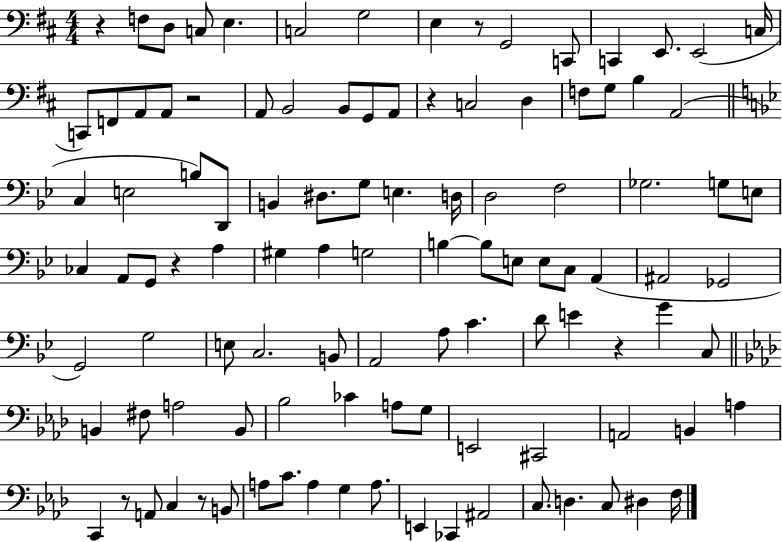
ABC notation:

X:1
T:
M:4/4
L:1/8
K:D clef=bass
z2 =F, D, =C, E,3 | =C,4 G,4 | E,2 z G,,4 =C,, | =C,,2 E,,3/2 (E,,4 =C,/2 |
=C,,) =F,, A,, A,, z4 | A,, B,,4 B,, G,, A,, | z2 =C,4 D,2 | =F, G, B,2 (A,,4 ||
K:Bb clef=bass
C,2 =E,4 =B,) D,, | =B,,2 ^D,3/2 G, =E,3 =D,/2 | D,4 F,4 | _G,6 =G, =E, |
_C,2 A,, G,, z2 A,2 | ^G,2 A,2 =G,4 | =B,2- =B, =E, =E, C, (A,,2 | ^A,,4 _G,,4 |
G,,4) G,4 | =E, C,6 =B,, | A,,4 A, C3 | D =E2 z2 G2 C, ||
K:Ab clef=bass
=B,,2 ^F, =A,4 =B,, | B,4 _C2 =A, G, | =E,,4 ^C,,4 | =A,,4 =B,,2 =A,2 |
C,,2 z =A,, C,2 z =B,, | =A, C3/2 =A,2 G,2 =A,3/2 | =E,,2 _C,,2 ^A,,4 | C,3/2 =D,3 C, ^D,2 F,/2 |]